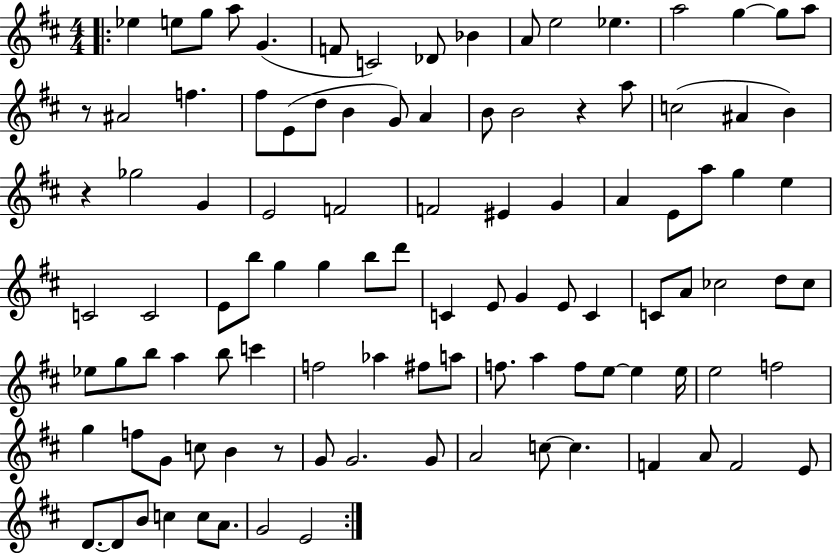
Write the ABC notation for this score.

X:1
T:
M:4/4
L:1/8
K:D
|: _e2 =e g a (G3 | =F =C4) _D _B2 | A e4 _e3 | a4 g2- g a |
z ^A4 =f3 | f (E d B2 G) A2 | B B4 z2 a | (=c4 ^A2 B2) |
z2 _g4 =G2 | E4 =F4 | =F4 ^E2 G2 | A2 E a g2 e2 |
=C4 =C4 | E b g2 g2 b d' | =C2 E G2 E =C2 | =C A _c4 d _c |
_e g b a2 b =c'2 | =f4 _a2 ^f =a | =f3/2 a2 =f e- e2 e/2 | e4 =f4 |
g2 =f G =c B2 z | G G6 G | A4 =c- =c3 | =F2 A =F4 E |
D3/2- D B =c2 =c A3/2 | G4 E4 :|